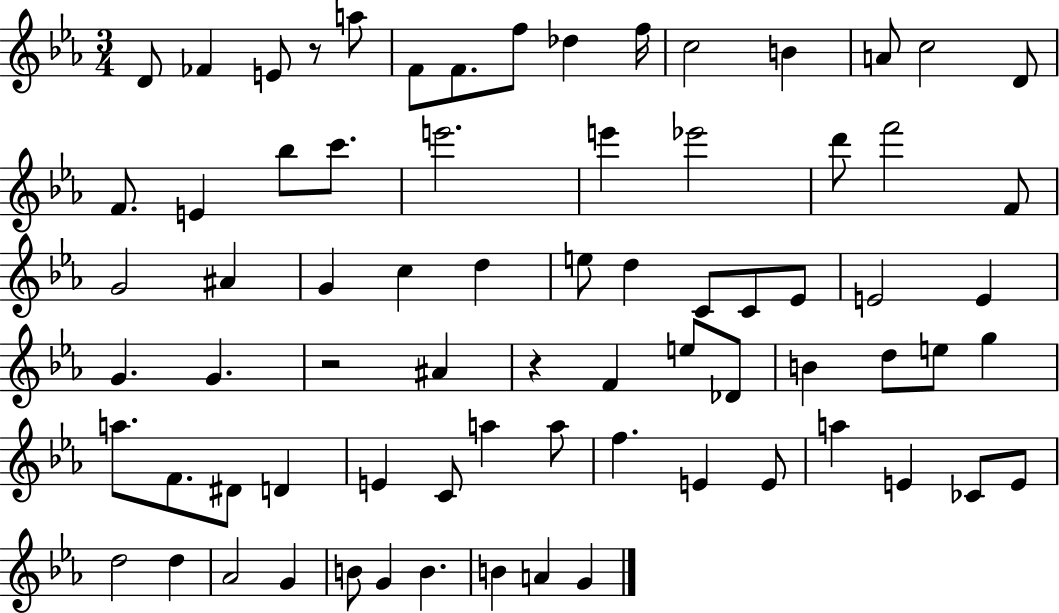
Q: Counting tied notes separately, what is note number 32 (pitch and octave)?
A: C4